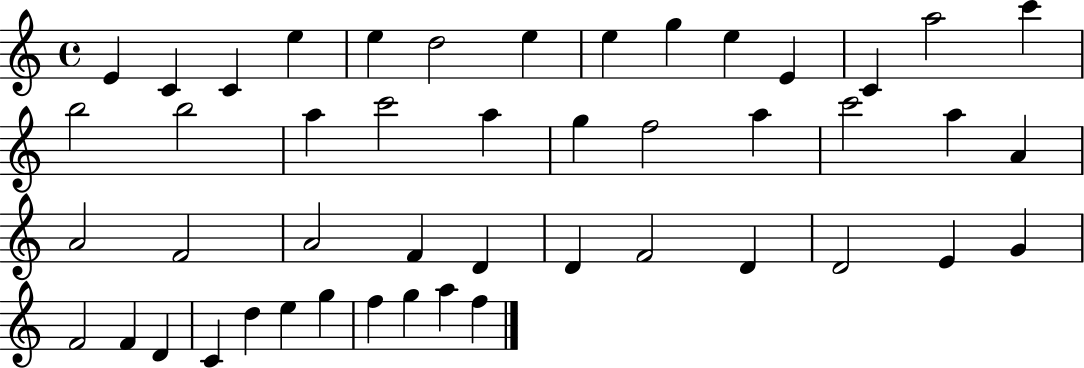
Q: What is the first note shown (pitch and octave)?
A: E4